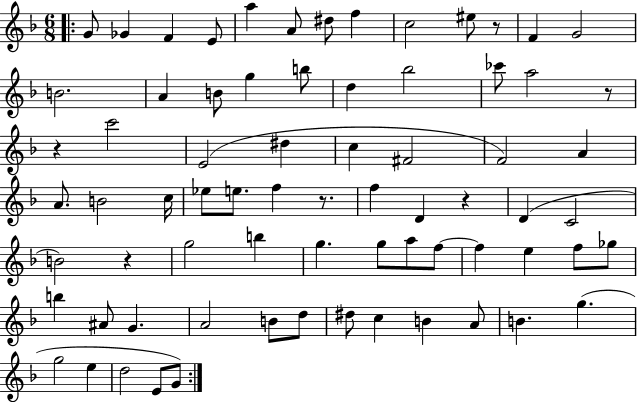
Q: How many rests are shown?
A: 6